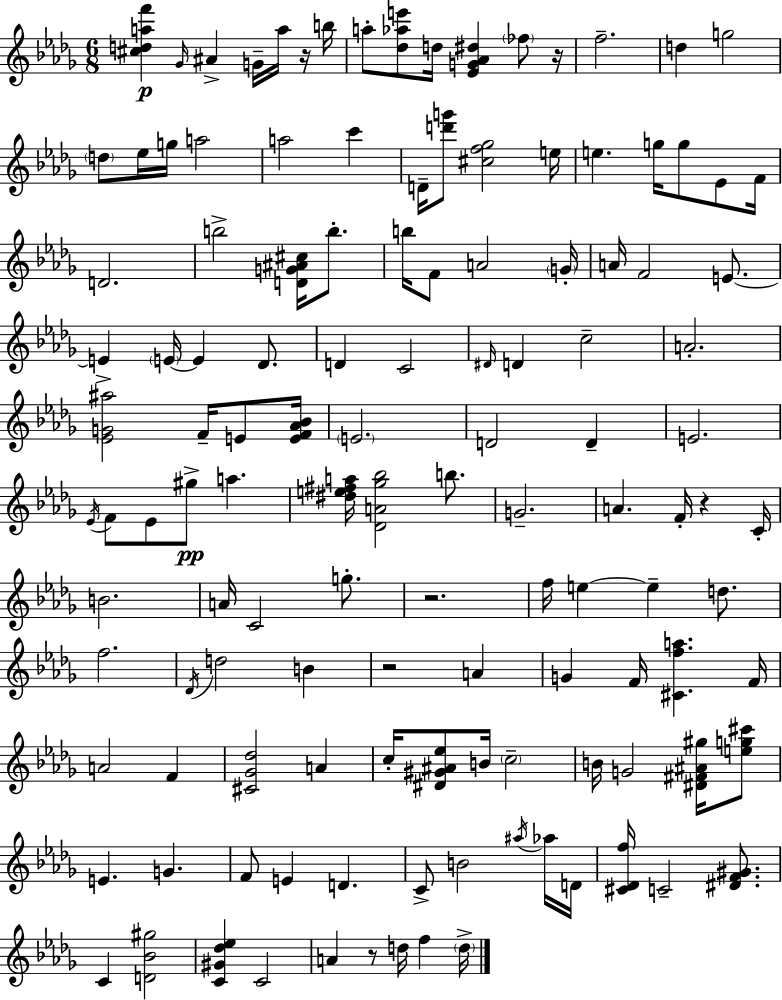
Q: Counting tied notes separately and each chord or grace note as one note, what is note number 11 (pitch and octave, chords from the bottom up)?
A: Fb5